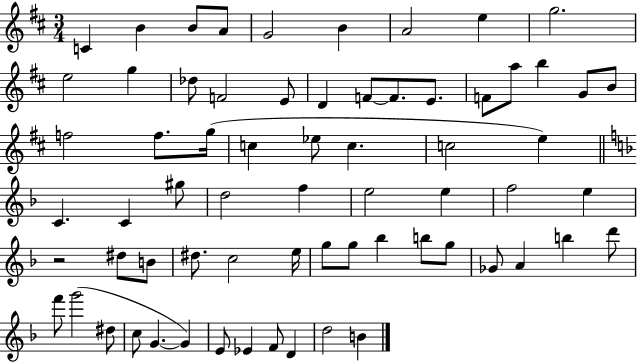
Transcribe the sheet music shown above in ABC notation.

X:1
T:
M:3/4
L:1/8
K:D
=C2 B2 B A | G4 B2 | A4 e2 | g6 |
e4 g2 | _d =F4 E | D2 =F- =F3/2 E3/2 | =F a b2 G B |
=f4 =f3/2 (g/2 | =c2 _e =c3 | =c4 e2) ||
K:F
C3 C2 ^g | d4 f2 | e4 e2 | f4 e2 |
z4 ^d =B | ^d3/2 c4 e/2 | g g b2 =b g | _G A2 =b2 d' |
f' (g'4 ^d | c G3- G2) | E _E2 F D2 | d4 =B2 |]